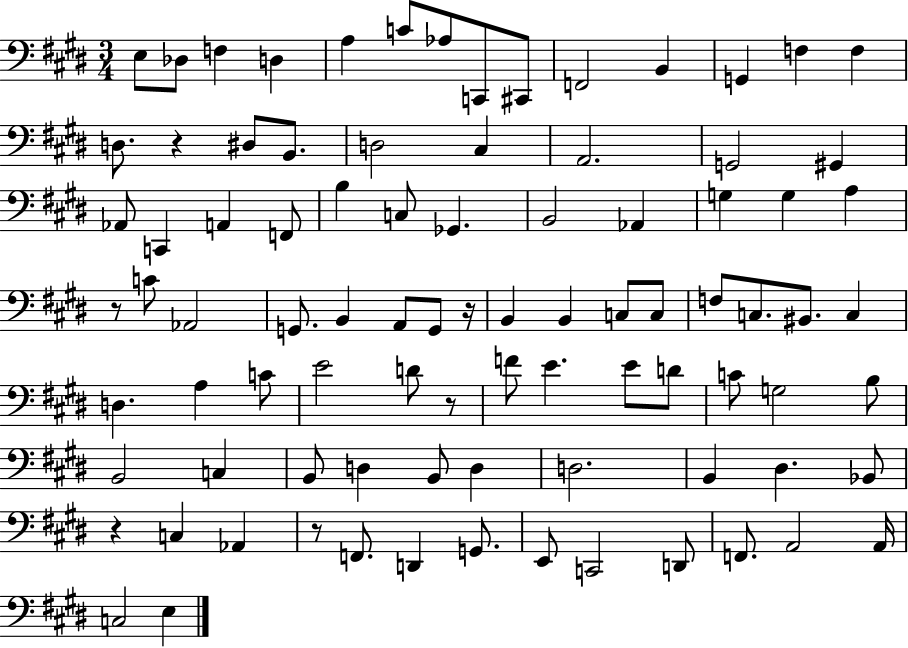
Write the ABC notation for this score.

X:1
T:
M:3/4
L:1/8
K:E clef=bass
E, _D, =F,2 =D,2 | A,2 =C _A, =C,, ^C,, | =F,,4 B,,2 | =G,,2 =F,2 =F,2 |
=D,3/2 z2 ^D, B,,3/2 | =D,4 C,2 | A,,6 | =G,,4 ^G,,2 |
_A,, =C,,2 =A,,2 =F,, | B,2 =C, _G,,3 | B,,4 _A,,2 | =G,2 =G,2 A,2 |
z =C _A,,4 | =G,,3/2 B,,2 A,, =G,, z/2 | B,,2 B,,2 =C, =C, | =F, =C,3/2 ^B,,3/2 =C,2 |
=D,3 A,2 =C | E4 =D z | =F E3 E =D | =C =G,4 B, |
B,,4 =C,2 | B,, =D,2 B,, =D,2 | =D,6 | B,,2 D,3 _B,, |
z2 =C,2 _A,,2 | z =F,,3/2 =D,,2 =G,,3/2 | E,, =C,,4 =D,, | =F,,3/2 A,,4 A,,/2 |
=C,4 E,2 |]